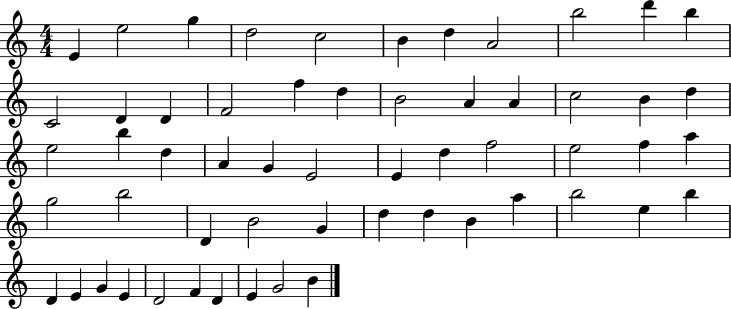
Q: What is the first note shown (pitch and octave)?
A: E4